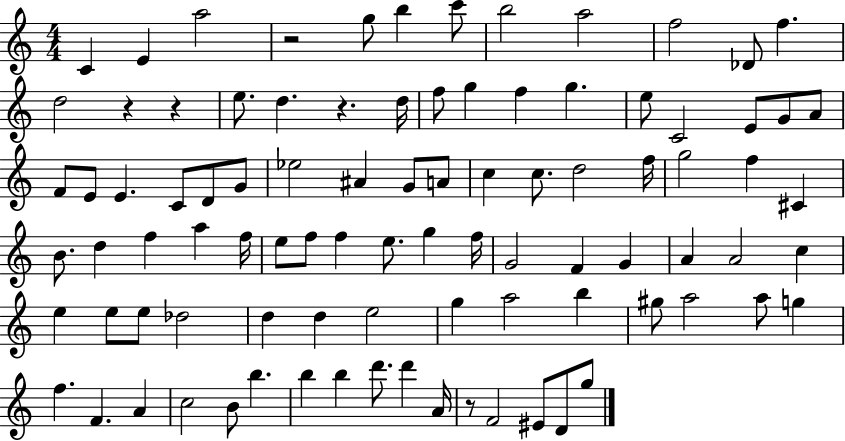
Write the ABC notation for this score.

X:1
T:
M:4/4
L:1/8
K:C
C2 E2 a4 | z4 g b2 c' | b4 a4 | f4 _D f3 |
d4 z2 z2 | e3/2 d3 z3 d/2 | f g2 f2 g3 | e C4 E G A |
F E E3 C D G | _e4 ^A2 G =A | c2 c3/2 d4 f/2 | g4 f2 ^C2 |
B3/2 d2 f2 a2 f/2 | e f f2 e3/2 g2 f/2 | G4 F2 G2 | A2 A4 c2 |
e2 e e _d4 | d2 d2 e4 | g2 a4 b2 | ^g a4 a =g2 |
f3 F3 A2 | c4 B b3 | b2 b2 d'3/2 d'2 A/2 | z F4 ^E D g |]